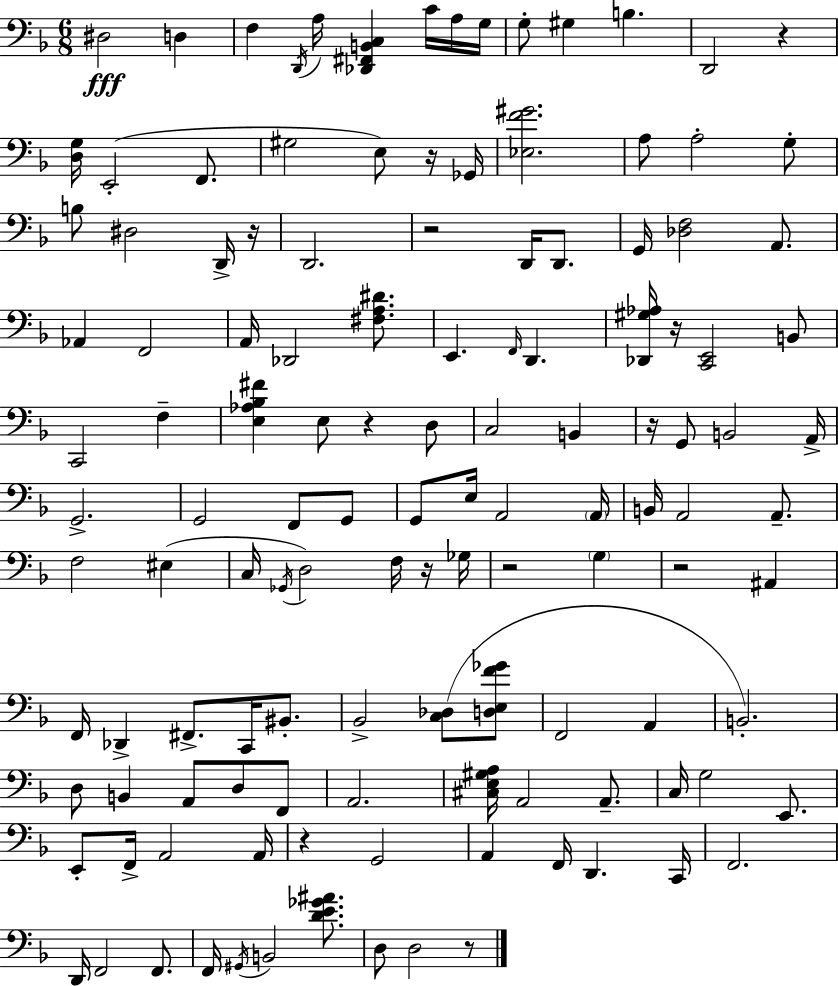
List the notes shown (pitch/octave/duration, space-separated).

D#3/h D3/q F3/q {D2/s} A3/s [Db2,F#2,B2,C3]/q C4/s A3/s G3/s G3/e G#3/q B3/q. D2/h R/q [D3,G3]/s E2/h F2/e. G#3/h E3/e R/s Gb2/s [Eb3,F4,G#4]/h. A3/e A3/h G3/e B3/e D#3/h D2/s R/s D2/h. R/h D2/s D2/e. G2/s [Db3,F3]/h A2/e. Ab2/q F2/h A2/s Db2/h [F#3,A3,D#4]/e. E2/q. {F2/s} D2/q. [Db2,G#3,Ab3]/s R/s [C2,E2]/h B2/e C2/h F3/q [E3,Ab3,Bb3,F#4]/q E3/e R/q D3/e C3/h B2/q R/s G2/e B2/h A2/s G2/h. G2/h F2/e G2/e G2/e E3/s A2/h A2/s B2/s A2/h A2/e. F3/h E#3/q C3/s {Gb2/s} D3/h F3/s R/s Gb3/s R/h G3/q R/h A#2/q F2/s Db2/q F#2/e. C2/s B#2/e. Bb2/h [C3,Db3]/e [D3,E3,F4,Gb4]/e F2/h A2/q B2/h. D3/e B2/q A2/e D3/e F2/e A2/h. [C#3,E3,G#3,A3]/s A2/h A2/e. C3/s G3/h E2/e. E2/e F2/s A2/h A2/s R/q G2/h A2/q F2/s D2/q. C2/s F2/h. D2/s F2/h F2/e. F2/s {G#2/s} B2/h [D4,E4,Gb4,A#4]/e. D3/e D3/h R/e